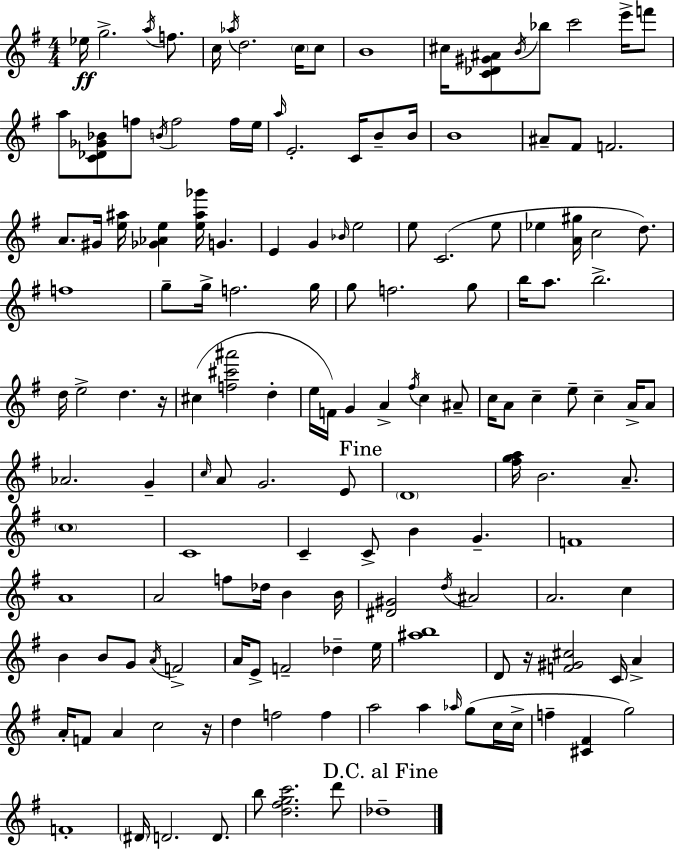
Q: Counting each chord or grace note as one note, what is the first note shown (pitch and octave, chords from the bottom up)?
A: Eb5